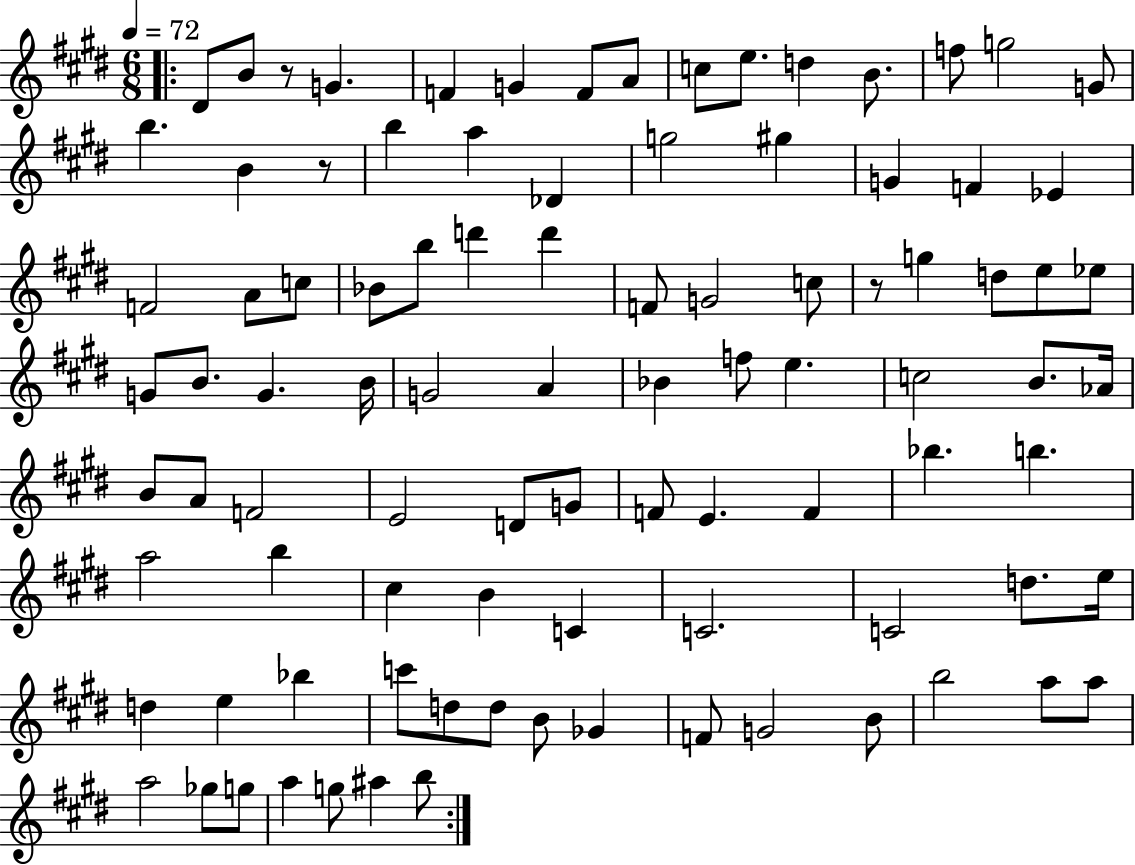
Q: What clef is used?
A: treble